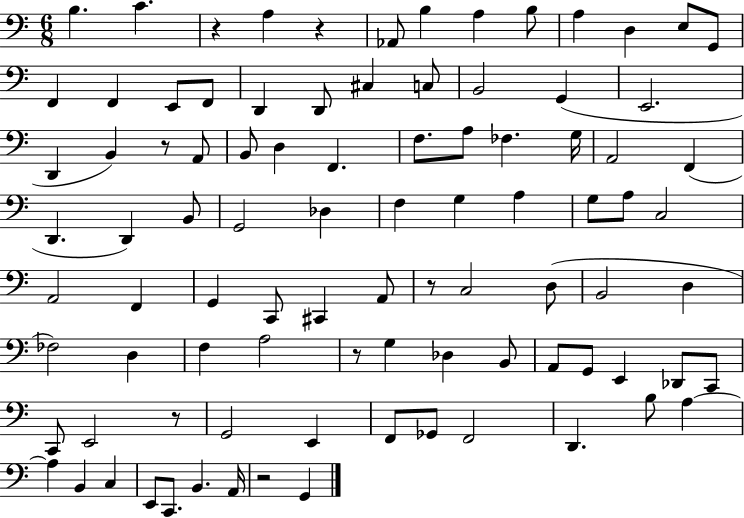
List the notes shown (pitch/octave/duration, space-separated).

B3/q. C4/q. R/q A3/q R/q Ab2/e B3/q A3/q B3/e A3/q D3/q E3/e G2/e F2/q F2/q E2/e F2/e D2/q D2/e C#3/q C3/e B2/h G2/q E2/h. D2/q B2/q R/e A2/e B2/e D3/q F2/q. F3/e. A3/e Fb3/q. G3/s A2/h F2/q D2/q. D2/q B2/e G2/h Db3/q F3/q G3/q A3/q G3/e A3/e C3/h A2/h F2/q G2/q C2/e C#2/q A2/e R/e C3/h D3/e B2/h D3/q Fb3/h D3/q F3/q A3/h R/e G3/q Db3/q B2/e A2/e G2/e E2/q Db2/e C2/e C2/e E2/h R/e G2/h E2/q F2/e Gb2/e F2/h D2/q. B3/e A3/q A3/q B2/q C3/q E2/e C2/e. B2/q. A2/s R/h G2/q